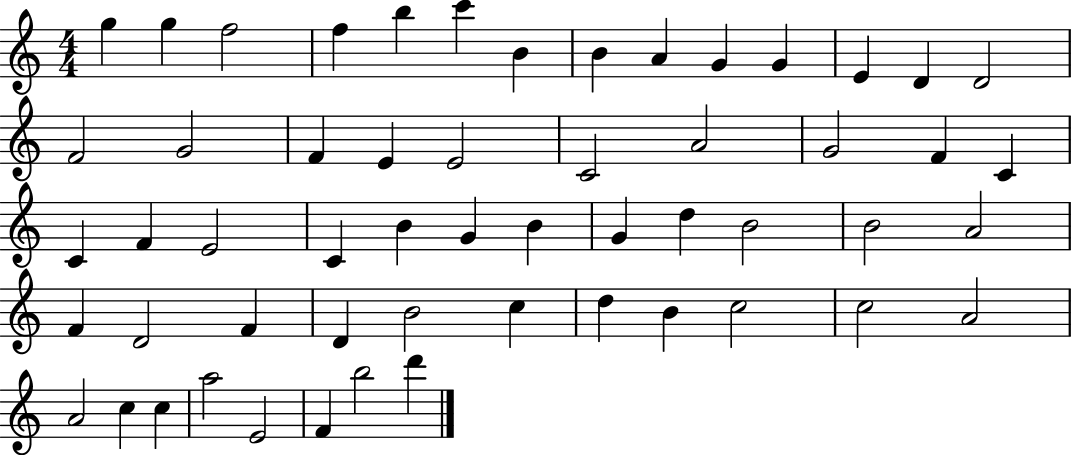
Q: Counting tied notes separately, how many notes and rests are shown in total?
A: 55